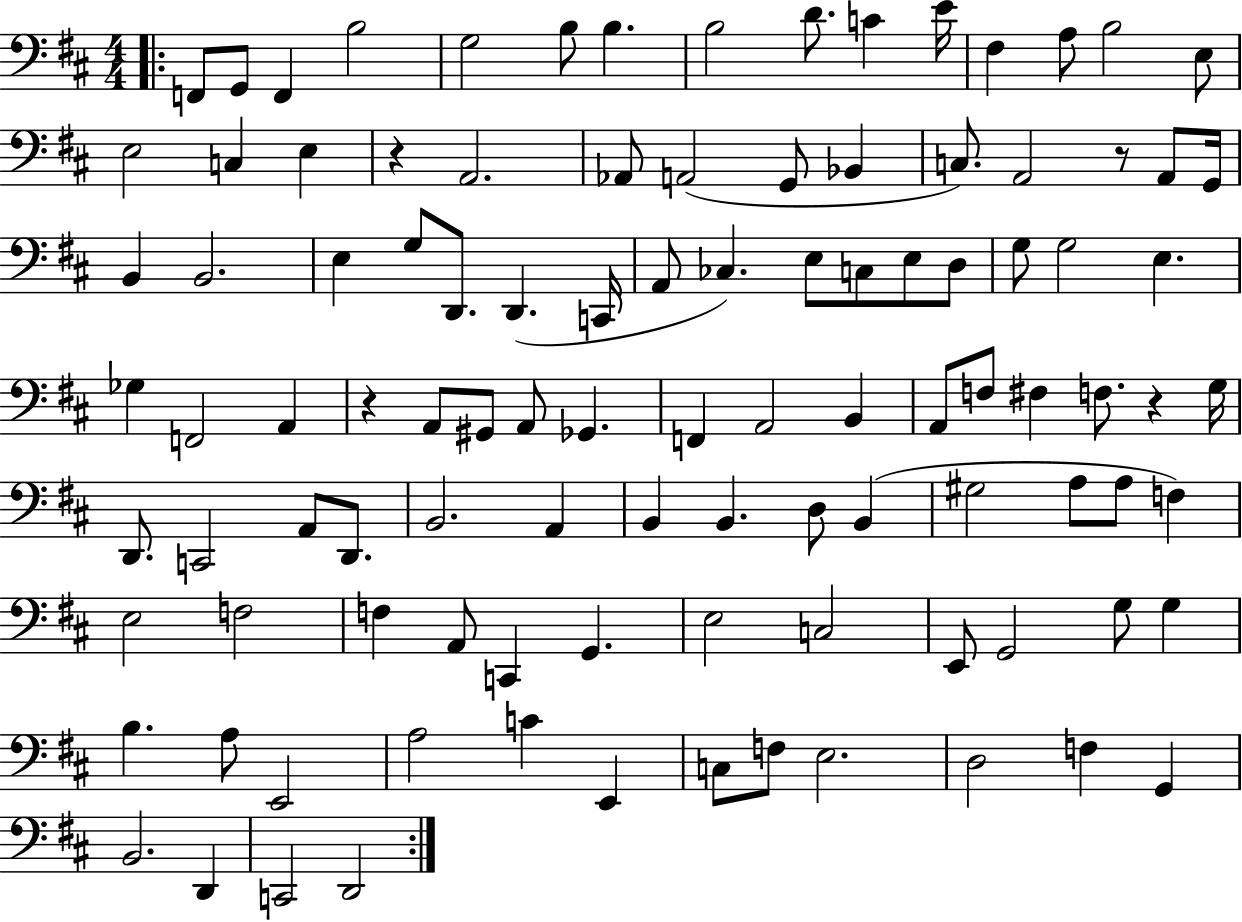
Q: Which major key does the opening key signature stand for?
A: D major